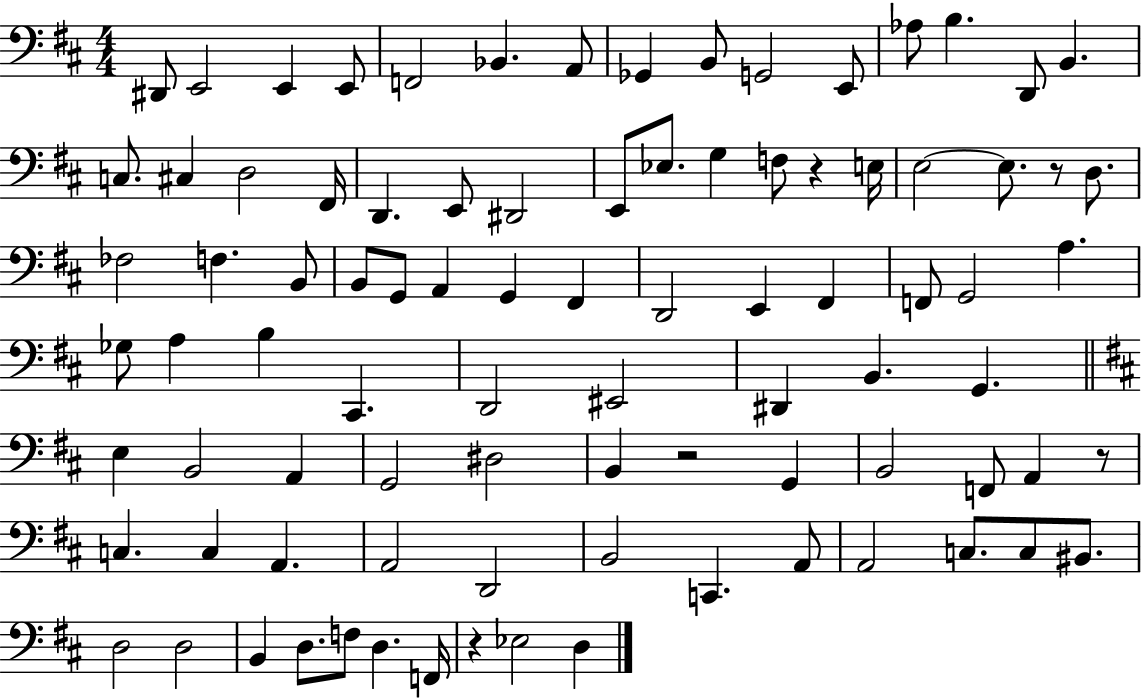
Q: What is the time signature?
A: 4/4